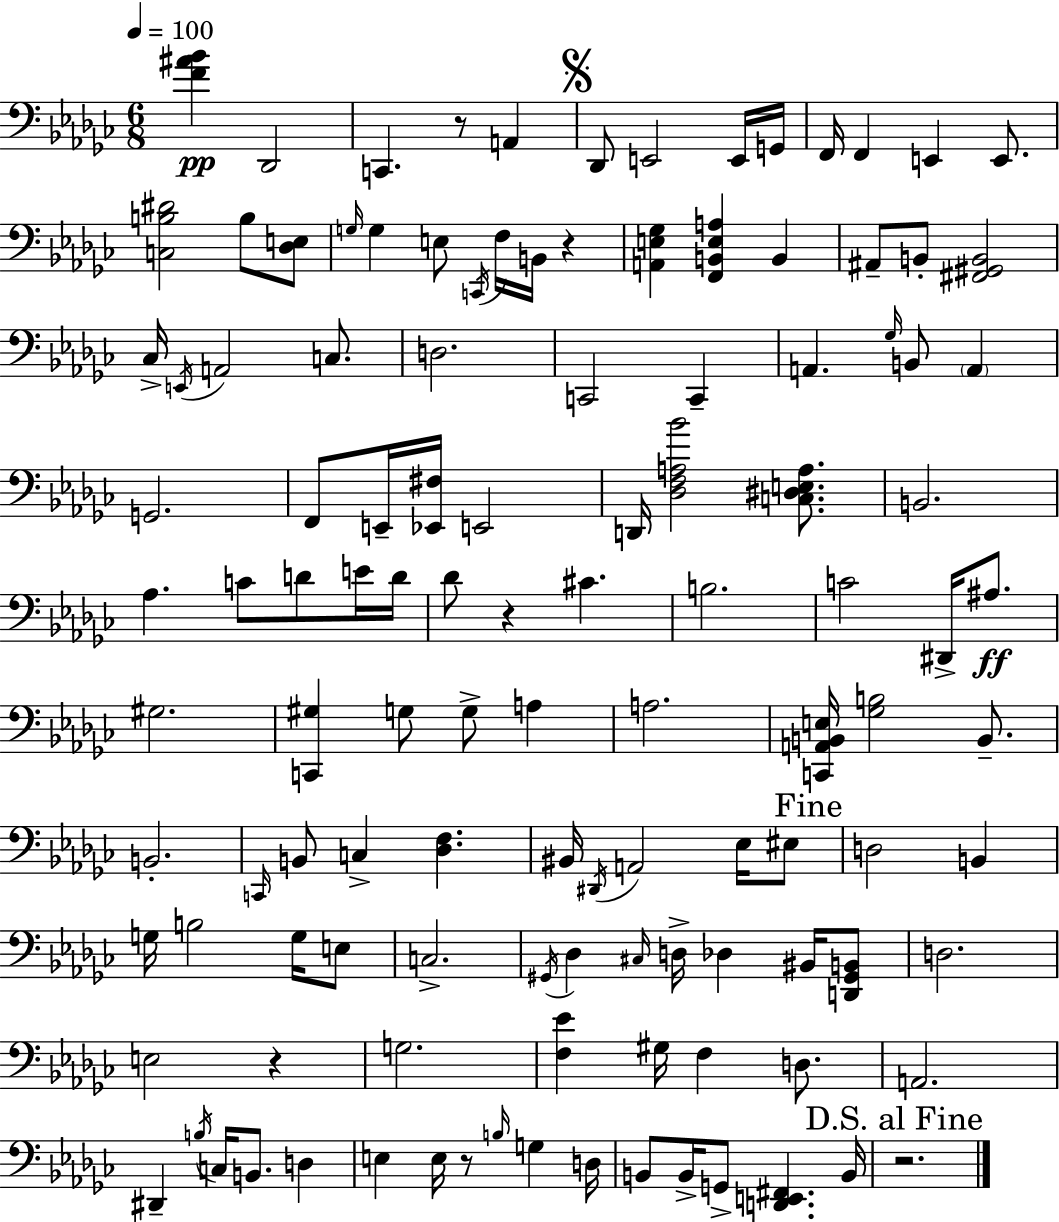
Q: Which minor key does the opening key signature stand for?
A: Eb minor